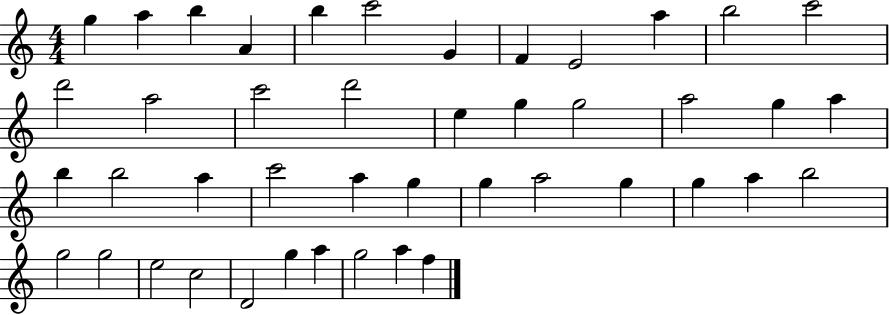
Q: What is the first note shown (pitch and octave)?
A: G5